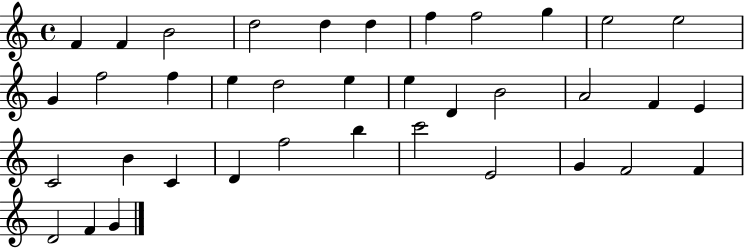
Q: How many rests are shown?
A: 0